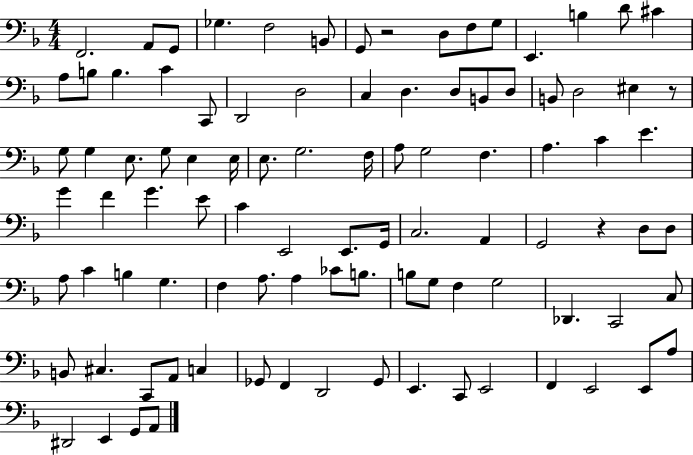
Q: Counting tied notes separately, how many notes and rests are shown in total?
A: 96